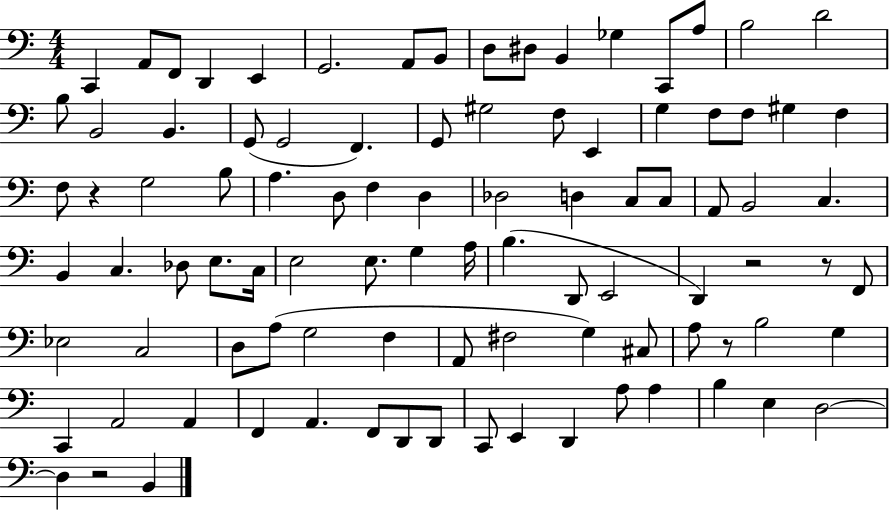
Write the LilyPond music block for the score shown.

{
  \clef bass
  \numericTimeSignature
  \time 4/4
  \key c \major
  c,4 a,8 f,8 d,4 e,4 | g,2. a,8 b,8 | d8 dis8 b,4 ges4 c,8 a8 | b2 d'2 | \break b8 b,2 b,4. | g,8( g,2 f,4.) | g,8 gis2 f8 e,4 | g4 f8 f8 gis4 f4 | \break f8 r4 g2 b8 | a4. d8 f4 d4 | des2 d4 c8 c8 | a,8 b,2 c4. | \break b,4 c4. des8 e8. c16 | e2 e8. g4 a16 | b4.( d,8 e,2 | d,4) r2 r8 f,8 | \break ees2 c2 | d8 a8( g2 f4 | a,8 fis2 g4) cis8 | a8 r8 b2 g4 | \break c,4 a,2 a,4 | f,4 a,4. f,8 d,8 d,8 | c,8 e,4 d,4 a8 a4 | b4 e4 d2~ | \break d4 r2 b,4 | \bar "|."
}